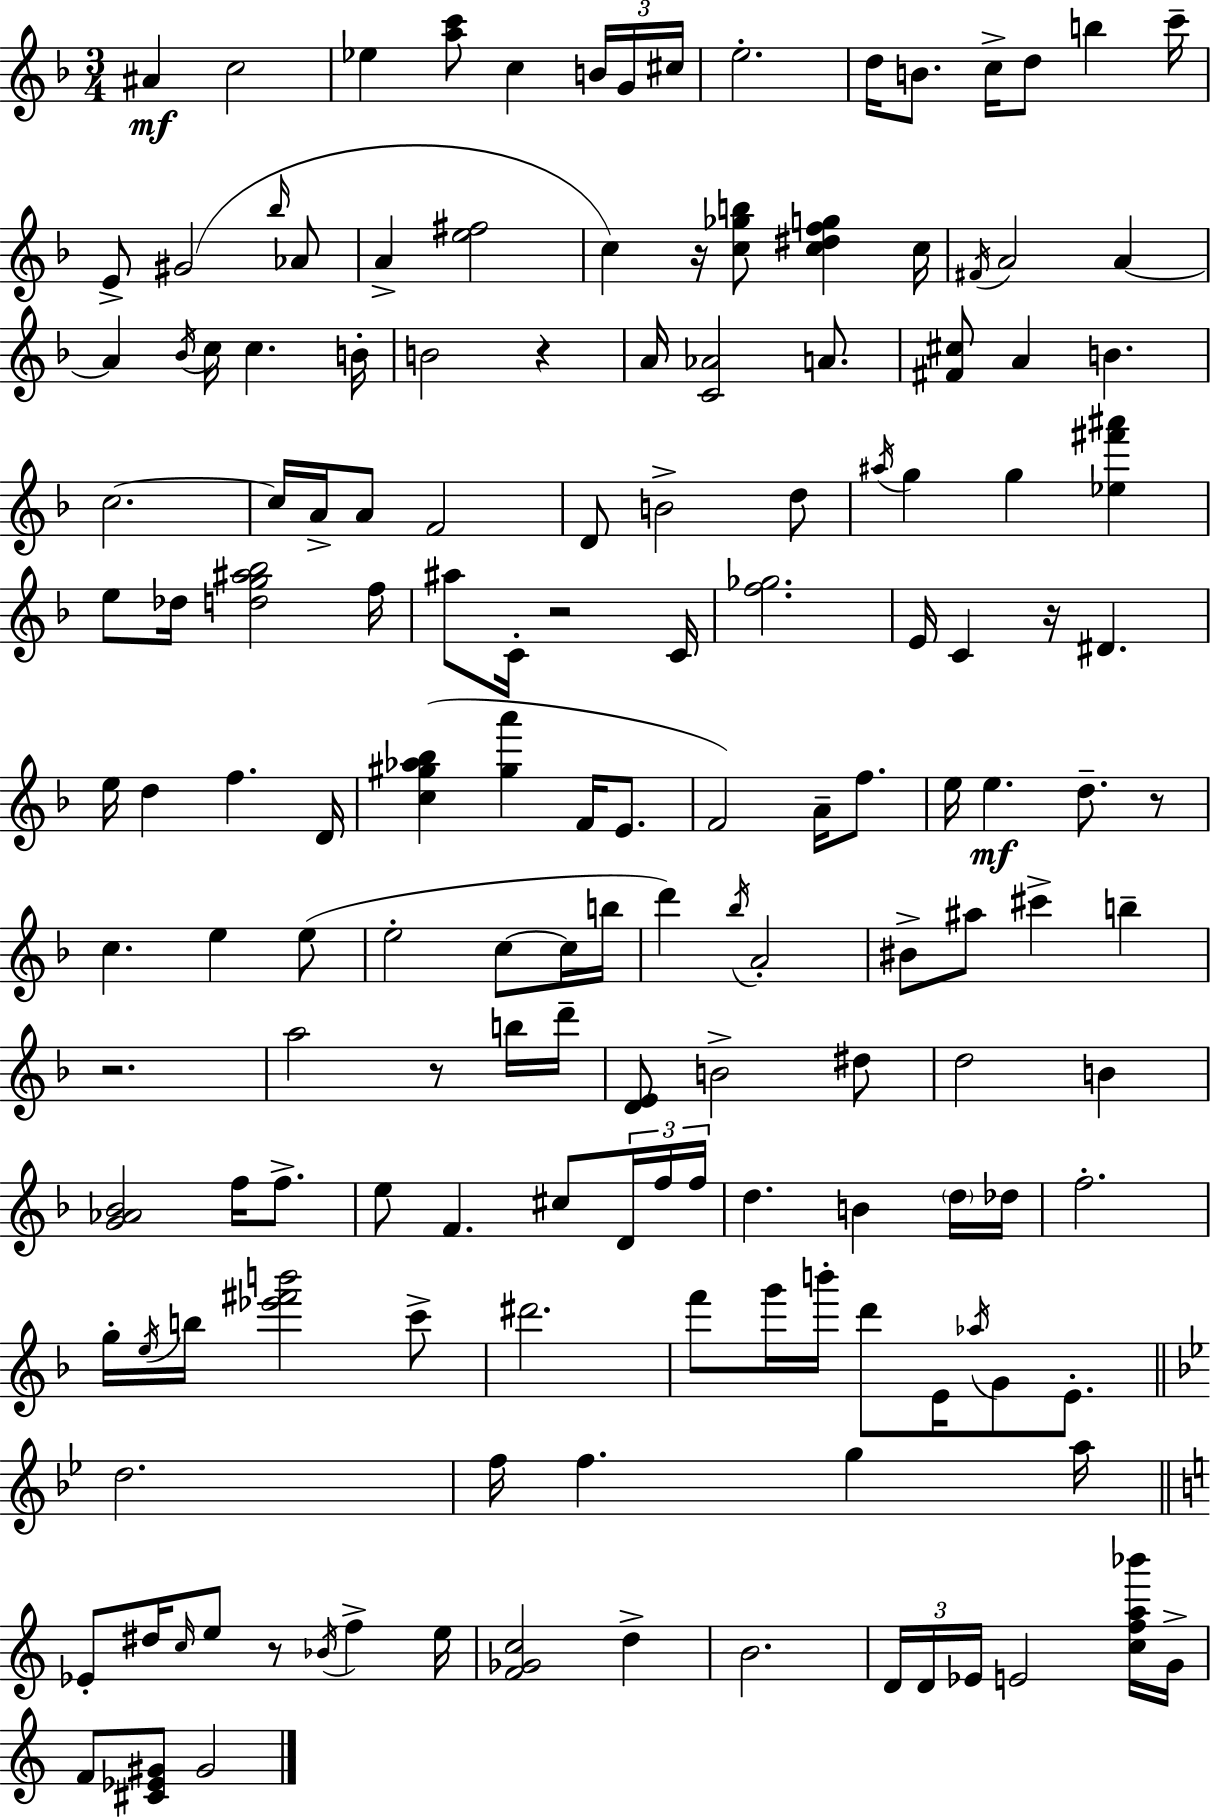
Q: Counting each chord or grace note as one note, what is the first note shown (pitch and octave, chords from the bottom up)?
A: A#4